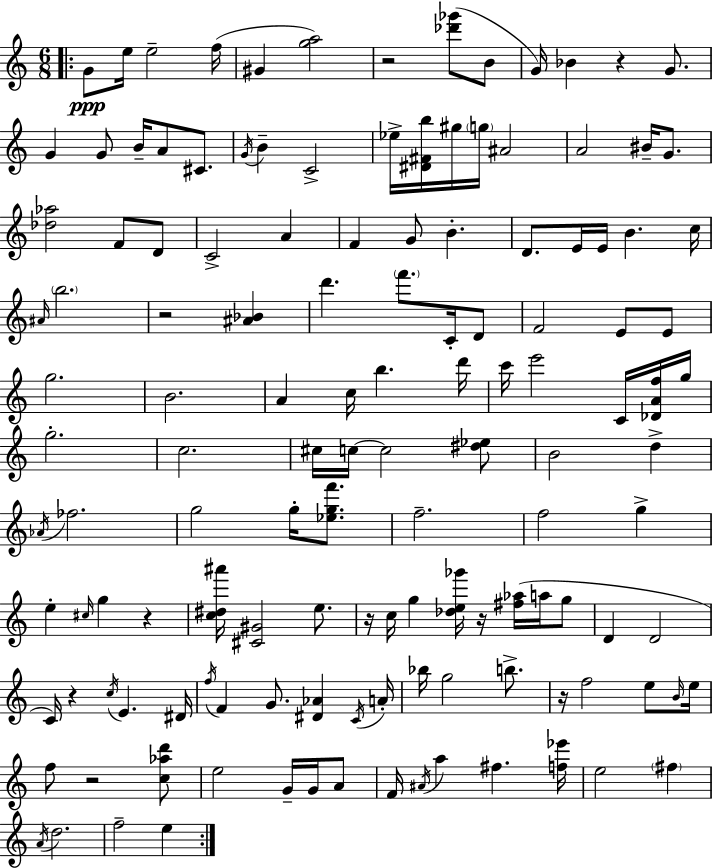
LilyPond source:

{
  \clef treble
  \numericTimeSignature
  \time 6/8
  \key a \minor
  \repeat volta 2 { \bar ".|:" g'8\ppp e''16 e''2-- f''16( | gis'4 <g'' a''>2) | r2 <des''' ges'''>8( b'8 | g'16) bes'4 r4 g'8. | \break g'4 g'8 b'16-- a'8 cis'8. | \acciaccatura { g'16 } b'4-- c'2-> | ees''16-> <dis' fis' b''>16 gis''16 \parenthesize g''16 ais'2 | a'2 bis'16-- g'8. | \break <des'' aes''>2 f'8 d'8 | c'2-> a'4 | f'4 g'8 b'4.-. | d'8. e'16 e'16 b'4. c''16 | \break \grace { ais'16 } \parenthesize b''2. | r2 <ais' bes'>4 | d'''4. \parenthesize f'''8. c'16-. d'8 | f'2 e'8 e'8 | \break g''2. | b'2. | a'4 c''16 b''4. d'''16 | c'''16 e'''2 c'16 <des' a' f''>16 g''16 | \break g''2.-. | c''2. | cis''16 c''16~ c''2 <dis'' ees''>8 | b'2 d''4-> | \break \acciaccatura { aes'16 } fes''2. | g''2 g''16-. <ees'' g'' f'''>8. | f''2.-- | f''2 g''4-> | \break e''4-. \grace { cis''16 } g''4 r4 | <c'' dis'' ais'''>16 <cis' gis'>2 e''8. | r16 c''16 g''4 <des'' e'' ges'''>16 r16 <fis'' aes''>16( a''16 g''8 | d'4 d'2 | \break c'16) r4 \acciaccatura { c''16 } e'4. dis'16 | \acciaccatura { f''16 } f'4 g'8. <dis' aes'>4 \acciaccatura { c'16 } a'16-. | bes''16 g''2 b''8.-> | r16 f''2 e''8 \grace { b'16 } e''16 | \break f''8 r2 <c'' aes'' d'''>8 | e''2 g'16-- g'16 a'8 | f'16 \acciaccatura { ais'16 } a''4 fis''4. <f'' ees'''>16 | e''2 \parenthesize fis''4 | \break \acciaccatura { a'16 } d''2. | f''2-- e''4 | }
}